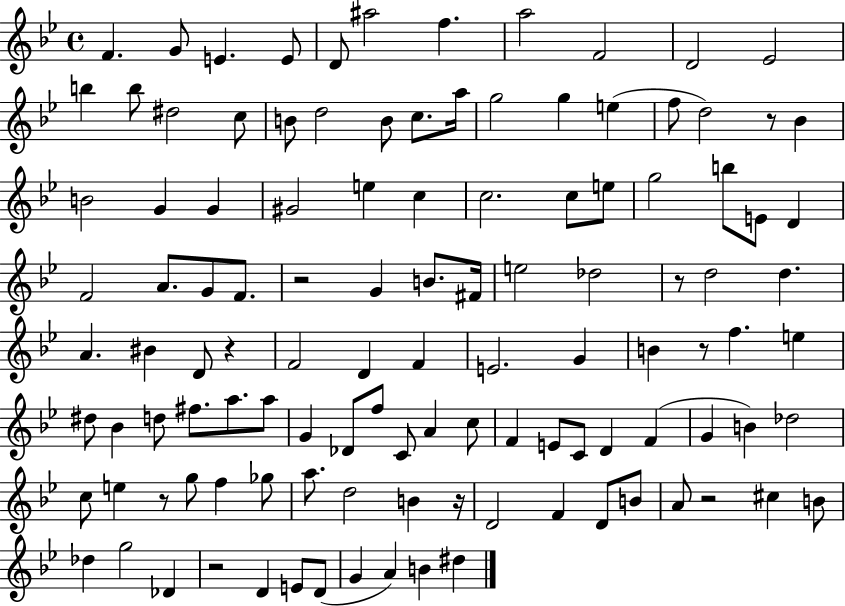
F4/q. G4/e E4/q. E4/e D4/e A#5/h F5/q. A5/h F4/h D4/h Eb4/h B5/q B5/e D#5/h C5/e B4/e D5/h B4/e C5/e. A5/s G5/h G5/q E5/q F5/e D5/h R/e Bb4/q B4/h G4/q G4/q G#4/h E5/q C5/q C5/h. C5/e E5/e G5/h B5/e E4/e D4/q F4/h A4/e. G4/e F4/e. R/h G4/q B4/e. F#4/s E5/h Db5/h R/e D5/h D5/q. A4/q. B#4/q D4/e R/q F4/h D4/q F4/q E4/h. G4/q B4/q R/e F5/q. E5/q D#5/e Bb4/q D5/e F#5/e. A5/e. A5/e G4/q Db4/e F5/e C4/e A4/q C5/e F4/q E4/e C4/e D4/q F4/q G4/q B4/q Db5/h C5/e E5/q R/e G5/e F5/q Gb5/e A5/e. D5/h B4/q R/s D4/h F4/q D4/e B4/e A4/e R/h C#5/q B4/e Db5/q G5/h Db4/q R/h D4/q E4/e D4/e G4/q A4/q B4/q D#5/q